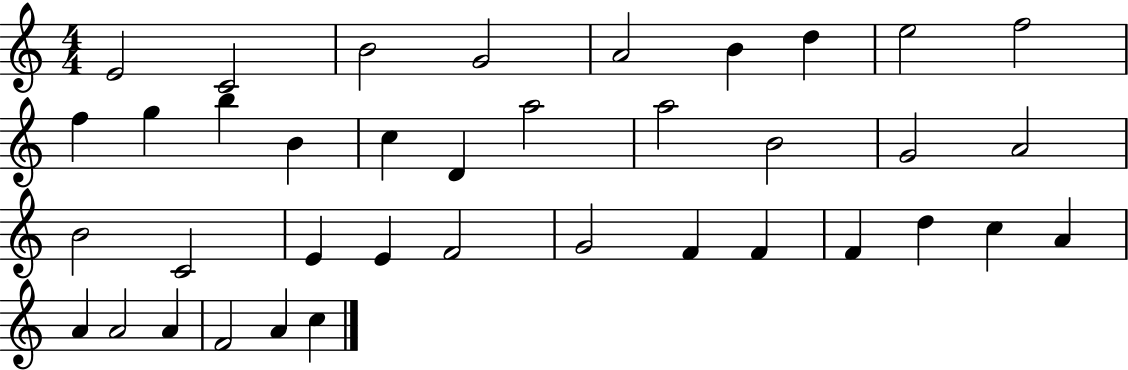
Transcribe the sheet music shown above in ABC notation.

X:1
T:
M:4/4
L:1/8
K:C
E4 C4 | B4 G4 | A4 B2 d2 | e4 f4 |
f2 g2 b2 B2 | c2 D2 a4 | a4 B4 | G4 A4 |
B4 C4 | E2 E2 F4 | G4 F2 F2 | F2 d2 c2 A2 |
A2 A4 A2 | F4 A2 c2 |]